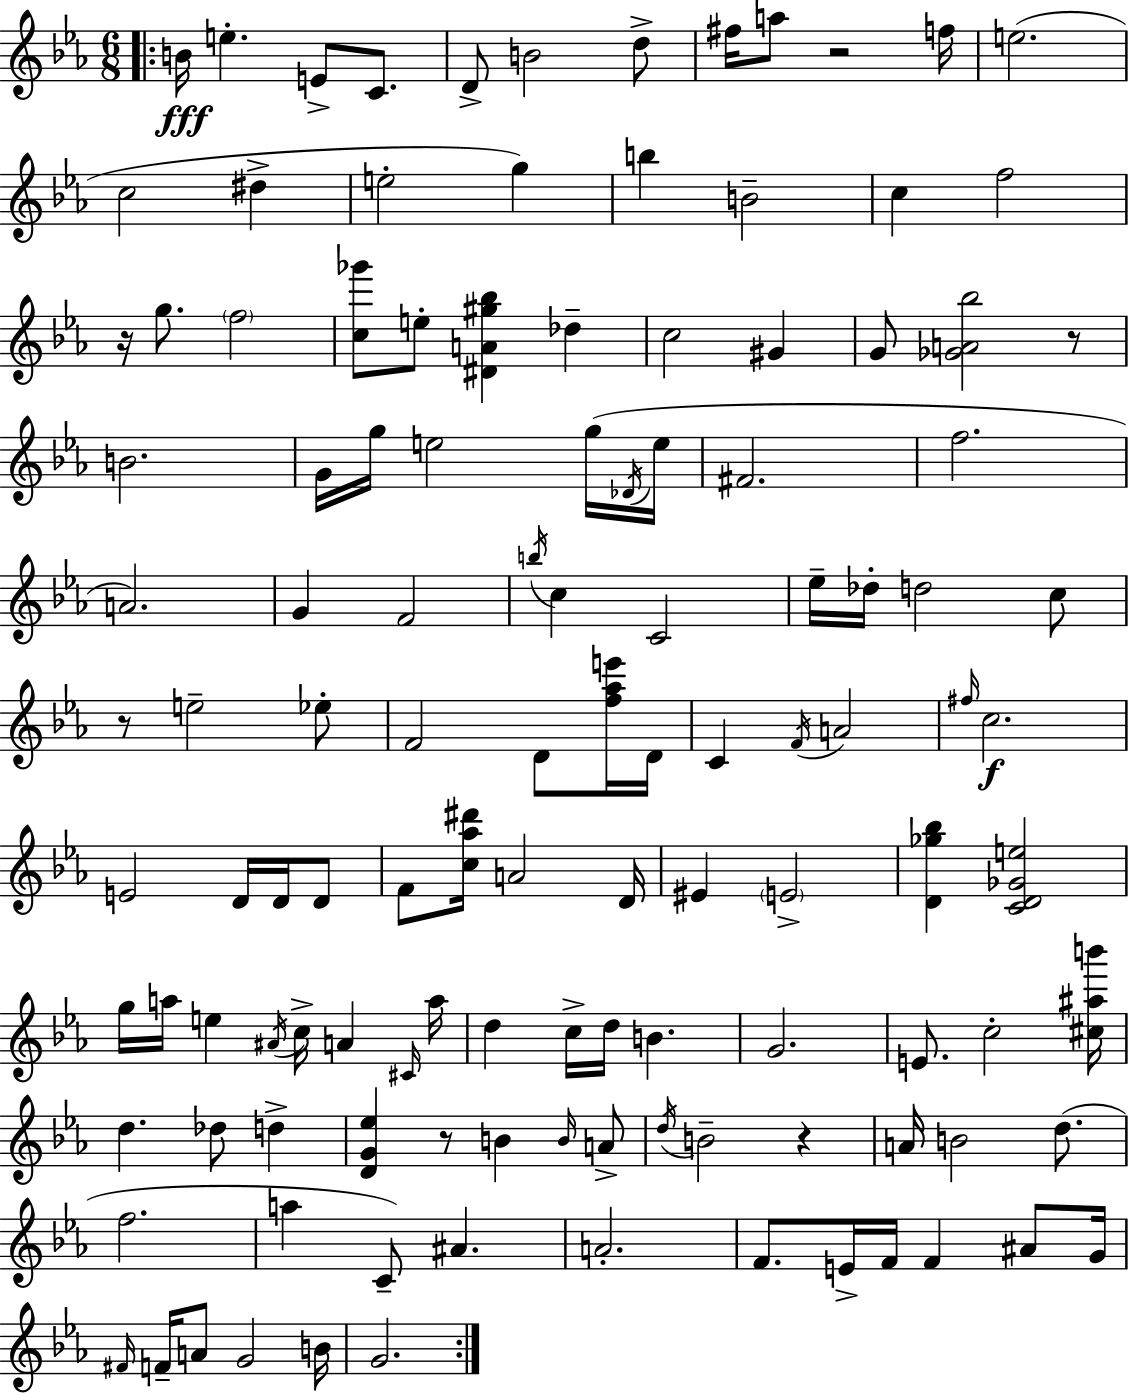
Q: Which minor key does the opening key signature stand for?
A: C minor